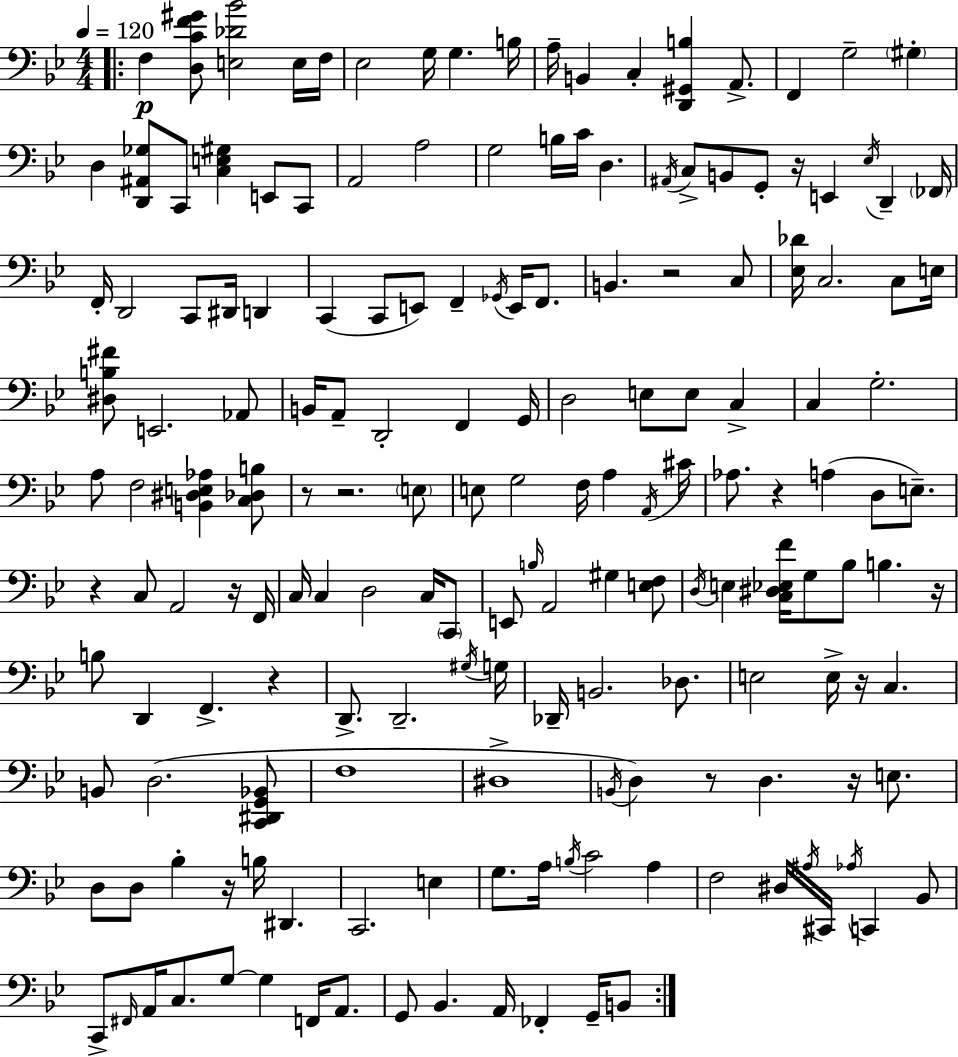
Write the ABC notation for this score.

X:1
T:
M:4/4
L:1/8
Q:1/4=120
K:Bb clef=bass
|: !p!F,2 [D,CF^G] [=E,_DB]4 =E,/2 F,/2 | E,4 G,/2 G,3 =B,/2 | !tenuto!A,/2 =B,,2 .C,2 [D,,^G,,=B,]2 !accent!A,,3/2 | F,,2 !tenuto!G,4 .^G,2 |
D,2 [D,,^A,,_G,] C,, [C,=E,^G,]2 =E,, C,, | A,,4 A,4 | G,4 =B,/2 C/2 D,3 | {/^A,,/2} !accent!C, =B,, .G,, z/2 =E,,2 {/_E,/2} !tenuto!D,,2 _F,,/2 |
.F,,/2 D,,4 C,, ^D,,/2 =D,,2 | (C,,2 C,, =E,,) !tenuto!F,,2 {/_G,,/2} =E,,/2 F,,3/2 | =B,,3 z4 C, | [E,_D]/2 C,6 C, =E,/2 |
[^D,=B,^F] =E,,6 _A,, | =B,,/2 !tenuto!A,, .D,,4 F,,2 G,,/2 | D,4 =E, =E, !accent!C,2 | C,2 .G,6 |
A, F,4 [=B,,^D,=E,_A,]2 [C,_D,=B,] | z z6 =E, | =E, G,4 F,/2 A,2 {/A,,/2} ^C/2 | _A,3/2 z2 (=A,2 D, !tenuto!=E,3/2) |
z2 C, A,,4 z/2 F,,/2 | C,/2 C,2 D,4 C,/2 C,, | =E,, {=B,/2} A,,4 ^G,2 [=E,F,] | {/D,/2} =E,2 [C,^D,_E,F]/2 G, B, =B,3 z/2 |
=B, D,,2 !accent!F,,3 z2 | !accent!D,,3/2 !tenuto!D,,6 {/^G,/2} =G,/2 | !tenuto!_D,,/2 =B,,6 _D,3/2 | =E,4 !accent!=E,/2 z/2 C,3 |
=B,, (D,6 [C,,^D,,G,,_B,,] | F,8 | !accent!^D,8 | {/=B,,/2} D,2) z D,3 z/2 =E,3/2 |
D, D, .B,2 z/2 =B,/2 ^D,,3 | C,,6 =E,2 | G,3/2 A,/2 {/=B,/2} C4 A,2 | F,4 ^D,/2 {/^A,/2} ^C,,/2 {/_A,/2} =C,,2 B,, |
!accent!C,, {^F,,/2} A,,/2 C,3/2 G,- G,2 =F,,/2 A,,3/2 | G,, B,,3 A,,/2 ._F,,2 !tenuto!G,,/2 =B,, :|